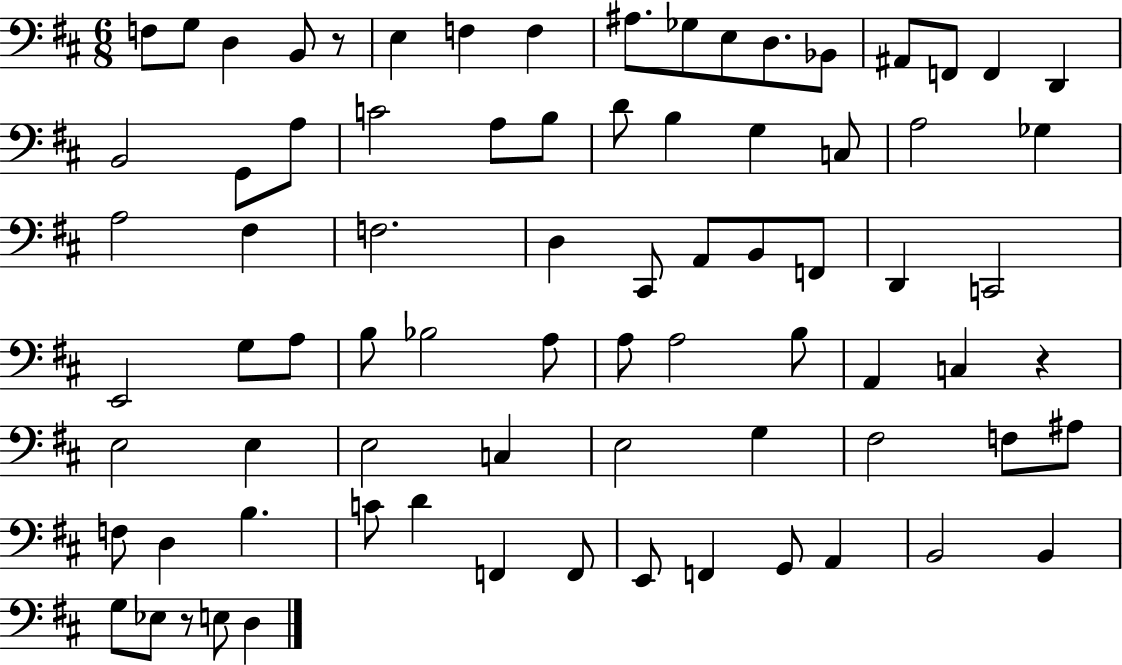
F3/e G3/e D3/q B2/e R/e E3/q F3/q F3/q A#3/e. Gb3/e E3/e D3/e. Bb2/e A#2/e F2/e F2/q D2/q B2/h G2/e A3/e C4/h A3/e B3/e D4/e B3/q G3/q C3/e A3/h Gb3/q A3/h F#3/q F3/h. D3/q C#2/e A2/e B2/e F2/e D2/q C2/h E2/h G3/e A3/e B3/e Bb3/h A3/e A3/e A3/h B3/e A2/q C3/q R/q E3/h E3/q E3/h C3/q E3/h G3/q F#3/h F3/e A#3/e F3/e D3/q B3/q. C4/e D4/q F2/q F2/e E2/e F2/q G2/e A2/q B2/h B2/q G3/e Eb3/e R/e E3/e D3/q